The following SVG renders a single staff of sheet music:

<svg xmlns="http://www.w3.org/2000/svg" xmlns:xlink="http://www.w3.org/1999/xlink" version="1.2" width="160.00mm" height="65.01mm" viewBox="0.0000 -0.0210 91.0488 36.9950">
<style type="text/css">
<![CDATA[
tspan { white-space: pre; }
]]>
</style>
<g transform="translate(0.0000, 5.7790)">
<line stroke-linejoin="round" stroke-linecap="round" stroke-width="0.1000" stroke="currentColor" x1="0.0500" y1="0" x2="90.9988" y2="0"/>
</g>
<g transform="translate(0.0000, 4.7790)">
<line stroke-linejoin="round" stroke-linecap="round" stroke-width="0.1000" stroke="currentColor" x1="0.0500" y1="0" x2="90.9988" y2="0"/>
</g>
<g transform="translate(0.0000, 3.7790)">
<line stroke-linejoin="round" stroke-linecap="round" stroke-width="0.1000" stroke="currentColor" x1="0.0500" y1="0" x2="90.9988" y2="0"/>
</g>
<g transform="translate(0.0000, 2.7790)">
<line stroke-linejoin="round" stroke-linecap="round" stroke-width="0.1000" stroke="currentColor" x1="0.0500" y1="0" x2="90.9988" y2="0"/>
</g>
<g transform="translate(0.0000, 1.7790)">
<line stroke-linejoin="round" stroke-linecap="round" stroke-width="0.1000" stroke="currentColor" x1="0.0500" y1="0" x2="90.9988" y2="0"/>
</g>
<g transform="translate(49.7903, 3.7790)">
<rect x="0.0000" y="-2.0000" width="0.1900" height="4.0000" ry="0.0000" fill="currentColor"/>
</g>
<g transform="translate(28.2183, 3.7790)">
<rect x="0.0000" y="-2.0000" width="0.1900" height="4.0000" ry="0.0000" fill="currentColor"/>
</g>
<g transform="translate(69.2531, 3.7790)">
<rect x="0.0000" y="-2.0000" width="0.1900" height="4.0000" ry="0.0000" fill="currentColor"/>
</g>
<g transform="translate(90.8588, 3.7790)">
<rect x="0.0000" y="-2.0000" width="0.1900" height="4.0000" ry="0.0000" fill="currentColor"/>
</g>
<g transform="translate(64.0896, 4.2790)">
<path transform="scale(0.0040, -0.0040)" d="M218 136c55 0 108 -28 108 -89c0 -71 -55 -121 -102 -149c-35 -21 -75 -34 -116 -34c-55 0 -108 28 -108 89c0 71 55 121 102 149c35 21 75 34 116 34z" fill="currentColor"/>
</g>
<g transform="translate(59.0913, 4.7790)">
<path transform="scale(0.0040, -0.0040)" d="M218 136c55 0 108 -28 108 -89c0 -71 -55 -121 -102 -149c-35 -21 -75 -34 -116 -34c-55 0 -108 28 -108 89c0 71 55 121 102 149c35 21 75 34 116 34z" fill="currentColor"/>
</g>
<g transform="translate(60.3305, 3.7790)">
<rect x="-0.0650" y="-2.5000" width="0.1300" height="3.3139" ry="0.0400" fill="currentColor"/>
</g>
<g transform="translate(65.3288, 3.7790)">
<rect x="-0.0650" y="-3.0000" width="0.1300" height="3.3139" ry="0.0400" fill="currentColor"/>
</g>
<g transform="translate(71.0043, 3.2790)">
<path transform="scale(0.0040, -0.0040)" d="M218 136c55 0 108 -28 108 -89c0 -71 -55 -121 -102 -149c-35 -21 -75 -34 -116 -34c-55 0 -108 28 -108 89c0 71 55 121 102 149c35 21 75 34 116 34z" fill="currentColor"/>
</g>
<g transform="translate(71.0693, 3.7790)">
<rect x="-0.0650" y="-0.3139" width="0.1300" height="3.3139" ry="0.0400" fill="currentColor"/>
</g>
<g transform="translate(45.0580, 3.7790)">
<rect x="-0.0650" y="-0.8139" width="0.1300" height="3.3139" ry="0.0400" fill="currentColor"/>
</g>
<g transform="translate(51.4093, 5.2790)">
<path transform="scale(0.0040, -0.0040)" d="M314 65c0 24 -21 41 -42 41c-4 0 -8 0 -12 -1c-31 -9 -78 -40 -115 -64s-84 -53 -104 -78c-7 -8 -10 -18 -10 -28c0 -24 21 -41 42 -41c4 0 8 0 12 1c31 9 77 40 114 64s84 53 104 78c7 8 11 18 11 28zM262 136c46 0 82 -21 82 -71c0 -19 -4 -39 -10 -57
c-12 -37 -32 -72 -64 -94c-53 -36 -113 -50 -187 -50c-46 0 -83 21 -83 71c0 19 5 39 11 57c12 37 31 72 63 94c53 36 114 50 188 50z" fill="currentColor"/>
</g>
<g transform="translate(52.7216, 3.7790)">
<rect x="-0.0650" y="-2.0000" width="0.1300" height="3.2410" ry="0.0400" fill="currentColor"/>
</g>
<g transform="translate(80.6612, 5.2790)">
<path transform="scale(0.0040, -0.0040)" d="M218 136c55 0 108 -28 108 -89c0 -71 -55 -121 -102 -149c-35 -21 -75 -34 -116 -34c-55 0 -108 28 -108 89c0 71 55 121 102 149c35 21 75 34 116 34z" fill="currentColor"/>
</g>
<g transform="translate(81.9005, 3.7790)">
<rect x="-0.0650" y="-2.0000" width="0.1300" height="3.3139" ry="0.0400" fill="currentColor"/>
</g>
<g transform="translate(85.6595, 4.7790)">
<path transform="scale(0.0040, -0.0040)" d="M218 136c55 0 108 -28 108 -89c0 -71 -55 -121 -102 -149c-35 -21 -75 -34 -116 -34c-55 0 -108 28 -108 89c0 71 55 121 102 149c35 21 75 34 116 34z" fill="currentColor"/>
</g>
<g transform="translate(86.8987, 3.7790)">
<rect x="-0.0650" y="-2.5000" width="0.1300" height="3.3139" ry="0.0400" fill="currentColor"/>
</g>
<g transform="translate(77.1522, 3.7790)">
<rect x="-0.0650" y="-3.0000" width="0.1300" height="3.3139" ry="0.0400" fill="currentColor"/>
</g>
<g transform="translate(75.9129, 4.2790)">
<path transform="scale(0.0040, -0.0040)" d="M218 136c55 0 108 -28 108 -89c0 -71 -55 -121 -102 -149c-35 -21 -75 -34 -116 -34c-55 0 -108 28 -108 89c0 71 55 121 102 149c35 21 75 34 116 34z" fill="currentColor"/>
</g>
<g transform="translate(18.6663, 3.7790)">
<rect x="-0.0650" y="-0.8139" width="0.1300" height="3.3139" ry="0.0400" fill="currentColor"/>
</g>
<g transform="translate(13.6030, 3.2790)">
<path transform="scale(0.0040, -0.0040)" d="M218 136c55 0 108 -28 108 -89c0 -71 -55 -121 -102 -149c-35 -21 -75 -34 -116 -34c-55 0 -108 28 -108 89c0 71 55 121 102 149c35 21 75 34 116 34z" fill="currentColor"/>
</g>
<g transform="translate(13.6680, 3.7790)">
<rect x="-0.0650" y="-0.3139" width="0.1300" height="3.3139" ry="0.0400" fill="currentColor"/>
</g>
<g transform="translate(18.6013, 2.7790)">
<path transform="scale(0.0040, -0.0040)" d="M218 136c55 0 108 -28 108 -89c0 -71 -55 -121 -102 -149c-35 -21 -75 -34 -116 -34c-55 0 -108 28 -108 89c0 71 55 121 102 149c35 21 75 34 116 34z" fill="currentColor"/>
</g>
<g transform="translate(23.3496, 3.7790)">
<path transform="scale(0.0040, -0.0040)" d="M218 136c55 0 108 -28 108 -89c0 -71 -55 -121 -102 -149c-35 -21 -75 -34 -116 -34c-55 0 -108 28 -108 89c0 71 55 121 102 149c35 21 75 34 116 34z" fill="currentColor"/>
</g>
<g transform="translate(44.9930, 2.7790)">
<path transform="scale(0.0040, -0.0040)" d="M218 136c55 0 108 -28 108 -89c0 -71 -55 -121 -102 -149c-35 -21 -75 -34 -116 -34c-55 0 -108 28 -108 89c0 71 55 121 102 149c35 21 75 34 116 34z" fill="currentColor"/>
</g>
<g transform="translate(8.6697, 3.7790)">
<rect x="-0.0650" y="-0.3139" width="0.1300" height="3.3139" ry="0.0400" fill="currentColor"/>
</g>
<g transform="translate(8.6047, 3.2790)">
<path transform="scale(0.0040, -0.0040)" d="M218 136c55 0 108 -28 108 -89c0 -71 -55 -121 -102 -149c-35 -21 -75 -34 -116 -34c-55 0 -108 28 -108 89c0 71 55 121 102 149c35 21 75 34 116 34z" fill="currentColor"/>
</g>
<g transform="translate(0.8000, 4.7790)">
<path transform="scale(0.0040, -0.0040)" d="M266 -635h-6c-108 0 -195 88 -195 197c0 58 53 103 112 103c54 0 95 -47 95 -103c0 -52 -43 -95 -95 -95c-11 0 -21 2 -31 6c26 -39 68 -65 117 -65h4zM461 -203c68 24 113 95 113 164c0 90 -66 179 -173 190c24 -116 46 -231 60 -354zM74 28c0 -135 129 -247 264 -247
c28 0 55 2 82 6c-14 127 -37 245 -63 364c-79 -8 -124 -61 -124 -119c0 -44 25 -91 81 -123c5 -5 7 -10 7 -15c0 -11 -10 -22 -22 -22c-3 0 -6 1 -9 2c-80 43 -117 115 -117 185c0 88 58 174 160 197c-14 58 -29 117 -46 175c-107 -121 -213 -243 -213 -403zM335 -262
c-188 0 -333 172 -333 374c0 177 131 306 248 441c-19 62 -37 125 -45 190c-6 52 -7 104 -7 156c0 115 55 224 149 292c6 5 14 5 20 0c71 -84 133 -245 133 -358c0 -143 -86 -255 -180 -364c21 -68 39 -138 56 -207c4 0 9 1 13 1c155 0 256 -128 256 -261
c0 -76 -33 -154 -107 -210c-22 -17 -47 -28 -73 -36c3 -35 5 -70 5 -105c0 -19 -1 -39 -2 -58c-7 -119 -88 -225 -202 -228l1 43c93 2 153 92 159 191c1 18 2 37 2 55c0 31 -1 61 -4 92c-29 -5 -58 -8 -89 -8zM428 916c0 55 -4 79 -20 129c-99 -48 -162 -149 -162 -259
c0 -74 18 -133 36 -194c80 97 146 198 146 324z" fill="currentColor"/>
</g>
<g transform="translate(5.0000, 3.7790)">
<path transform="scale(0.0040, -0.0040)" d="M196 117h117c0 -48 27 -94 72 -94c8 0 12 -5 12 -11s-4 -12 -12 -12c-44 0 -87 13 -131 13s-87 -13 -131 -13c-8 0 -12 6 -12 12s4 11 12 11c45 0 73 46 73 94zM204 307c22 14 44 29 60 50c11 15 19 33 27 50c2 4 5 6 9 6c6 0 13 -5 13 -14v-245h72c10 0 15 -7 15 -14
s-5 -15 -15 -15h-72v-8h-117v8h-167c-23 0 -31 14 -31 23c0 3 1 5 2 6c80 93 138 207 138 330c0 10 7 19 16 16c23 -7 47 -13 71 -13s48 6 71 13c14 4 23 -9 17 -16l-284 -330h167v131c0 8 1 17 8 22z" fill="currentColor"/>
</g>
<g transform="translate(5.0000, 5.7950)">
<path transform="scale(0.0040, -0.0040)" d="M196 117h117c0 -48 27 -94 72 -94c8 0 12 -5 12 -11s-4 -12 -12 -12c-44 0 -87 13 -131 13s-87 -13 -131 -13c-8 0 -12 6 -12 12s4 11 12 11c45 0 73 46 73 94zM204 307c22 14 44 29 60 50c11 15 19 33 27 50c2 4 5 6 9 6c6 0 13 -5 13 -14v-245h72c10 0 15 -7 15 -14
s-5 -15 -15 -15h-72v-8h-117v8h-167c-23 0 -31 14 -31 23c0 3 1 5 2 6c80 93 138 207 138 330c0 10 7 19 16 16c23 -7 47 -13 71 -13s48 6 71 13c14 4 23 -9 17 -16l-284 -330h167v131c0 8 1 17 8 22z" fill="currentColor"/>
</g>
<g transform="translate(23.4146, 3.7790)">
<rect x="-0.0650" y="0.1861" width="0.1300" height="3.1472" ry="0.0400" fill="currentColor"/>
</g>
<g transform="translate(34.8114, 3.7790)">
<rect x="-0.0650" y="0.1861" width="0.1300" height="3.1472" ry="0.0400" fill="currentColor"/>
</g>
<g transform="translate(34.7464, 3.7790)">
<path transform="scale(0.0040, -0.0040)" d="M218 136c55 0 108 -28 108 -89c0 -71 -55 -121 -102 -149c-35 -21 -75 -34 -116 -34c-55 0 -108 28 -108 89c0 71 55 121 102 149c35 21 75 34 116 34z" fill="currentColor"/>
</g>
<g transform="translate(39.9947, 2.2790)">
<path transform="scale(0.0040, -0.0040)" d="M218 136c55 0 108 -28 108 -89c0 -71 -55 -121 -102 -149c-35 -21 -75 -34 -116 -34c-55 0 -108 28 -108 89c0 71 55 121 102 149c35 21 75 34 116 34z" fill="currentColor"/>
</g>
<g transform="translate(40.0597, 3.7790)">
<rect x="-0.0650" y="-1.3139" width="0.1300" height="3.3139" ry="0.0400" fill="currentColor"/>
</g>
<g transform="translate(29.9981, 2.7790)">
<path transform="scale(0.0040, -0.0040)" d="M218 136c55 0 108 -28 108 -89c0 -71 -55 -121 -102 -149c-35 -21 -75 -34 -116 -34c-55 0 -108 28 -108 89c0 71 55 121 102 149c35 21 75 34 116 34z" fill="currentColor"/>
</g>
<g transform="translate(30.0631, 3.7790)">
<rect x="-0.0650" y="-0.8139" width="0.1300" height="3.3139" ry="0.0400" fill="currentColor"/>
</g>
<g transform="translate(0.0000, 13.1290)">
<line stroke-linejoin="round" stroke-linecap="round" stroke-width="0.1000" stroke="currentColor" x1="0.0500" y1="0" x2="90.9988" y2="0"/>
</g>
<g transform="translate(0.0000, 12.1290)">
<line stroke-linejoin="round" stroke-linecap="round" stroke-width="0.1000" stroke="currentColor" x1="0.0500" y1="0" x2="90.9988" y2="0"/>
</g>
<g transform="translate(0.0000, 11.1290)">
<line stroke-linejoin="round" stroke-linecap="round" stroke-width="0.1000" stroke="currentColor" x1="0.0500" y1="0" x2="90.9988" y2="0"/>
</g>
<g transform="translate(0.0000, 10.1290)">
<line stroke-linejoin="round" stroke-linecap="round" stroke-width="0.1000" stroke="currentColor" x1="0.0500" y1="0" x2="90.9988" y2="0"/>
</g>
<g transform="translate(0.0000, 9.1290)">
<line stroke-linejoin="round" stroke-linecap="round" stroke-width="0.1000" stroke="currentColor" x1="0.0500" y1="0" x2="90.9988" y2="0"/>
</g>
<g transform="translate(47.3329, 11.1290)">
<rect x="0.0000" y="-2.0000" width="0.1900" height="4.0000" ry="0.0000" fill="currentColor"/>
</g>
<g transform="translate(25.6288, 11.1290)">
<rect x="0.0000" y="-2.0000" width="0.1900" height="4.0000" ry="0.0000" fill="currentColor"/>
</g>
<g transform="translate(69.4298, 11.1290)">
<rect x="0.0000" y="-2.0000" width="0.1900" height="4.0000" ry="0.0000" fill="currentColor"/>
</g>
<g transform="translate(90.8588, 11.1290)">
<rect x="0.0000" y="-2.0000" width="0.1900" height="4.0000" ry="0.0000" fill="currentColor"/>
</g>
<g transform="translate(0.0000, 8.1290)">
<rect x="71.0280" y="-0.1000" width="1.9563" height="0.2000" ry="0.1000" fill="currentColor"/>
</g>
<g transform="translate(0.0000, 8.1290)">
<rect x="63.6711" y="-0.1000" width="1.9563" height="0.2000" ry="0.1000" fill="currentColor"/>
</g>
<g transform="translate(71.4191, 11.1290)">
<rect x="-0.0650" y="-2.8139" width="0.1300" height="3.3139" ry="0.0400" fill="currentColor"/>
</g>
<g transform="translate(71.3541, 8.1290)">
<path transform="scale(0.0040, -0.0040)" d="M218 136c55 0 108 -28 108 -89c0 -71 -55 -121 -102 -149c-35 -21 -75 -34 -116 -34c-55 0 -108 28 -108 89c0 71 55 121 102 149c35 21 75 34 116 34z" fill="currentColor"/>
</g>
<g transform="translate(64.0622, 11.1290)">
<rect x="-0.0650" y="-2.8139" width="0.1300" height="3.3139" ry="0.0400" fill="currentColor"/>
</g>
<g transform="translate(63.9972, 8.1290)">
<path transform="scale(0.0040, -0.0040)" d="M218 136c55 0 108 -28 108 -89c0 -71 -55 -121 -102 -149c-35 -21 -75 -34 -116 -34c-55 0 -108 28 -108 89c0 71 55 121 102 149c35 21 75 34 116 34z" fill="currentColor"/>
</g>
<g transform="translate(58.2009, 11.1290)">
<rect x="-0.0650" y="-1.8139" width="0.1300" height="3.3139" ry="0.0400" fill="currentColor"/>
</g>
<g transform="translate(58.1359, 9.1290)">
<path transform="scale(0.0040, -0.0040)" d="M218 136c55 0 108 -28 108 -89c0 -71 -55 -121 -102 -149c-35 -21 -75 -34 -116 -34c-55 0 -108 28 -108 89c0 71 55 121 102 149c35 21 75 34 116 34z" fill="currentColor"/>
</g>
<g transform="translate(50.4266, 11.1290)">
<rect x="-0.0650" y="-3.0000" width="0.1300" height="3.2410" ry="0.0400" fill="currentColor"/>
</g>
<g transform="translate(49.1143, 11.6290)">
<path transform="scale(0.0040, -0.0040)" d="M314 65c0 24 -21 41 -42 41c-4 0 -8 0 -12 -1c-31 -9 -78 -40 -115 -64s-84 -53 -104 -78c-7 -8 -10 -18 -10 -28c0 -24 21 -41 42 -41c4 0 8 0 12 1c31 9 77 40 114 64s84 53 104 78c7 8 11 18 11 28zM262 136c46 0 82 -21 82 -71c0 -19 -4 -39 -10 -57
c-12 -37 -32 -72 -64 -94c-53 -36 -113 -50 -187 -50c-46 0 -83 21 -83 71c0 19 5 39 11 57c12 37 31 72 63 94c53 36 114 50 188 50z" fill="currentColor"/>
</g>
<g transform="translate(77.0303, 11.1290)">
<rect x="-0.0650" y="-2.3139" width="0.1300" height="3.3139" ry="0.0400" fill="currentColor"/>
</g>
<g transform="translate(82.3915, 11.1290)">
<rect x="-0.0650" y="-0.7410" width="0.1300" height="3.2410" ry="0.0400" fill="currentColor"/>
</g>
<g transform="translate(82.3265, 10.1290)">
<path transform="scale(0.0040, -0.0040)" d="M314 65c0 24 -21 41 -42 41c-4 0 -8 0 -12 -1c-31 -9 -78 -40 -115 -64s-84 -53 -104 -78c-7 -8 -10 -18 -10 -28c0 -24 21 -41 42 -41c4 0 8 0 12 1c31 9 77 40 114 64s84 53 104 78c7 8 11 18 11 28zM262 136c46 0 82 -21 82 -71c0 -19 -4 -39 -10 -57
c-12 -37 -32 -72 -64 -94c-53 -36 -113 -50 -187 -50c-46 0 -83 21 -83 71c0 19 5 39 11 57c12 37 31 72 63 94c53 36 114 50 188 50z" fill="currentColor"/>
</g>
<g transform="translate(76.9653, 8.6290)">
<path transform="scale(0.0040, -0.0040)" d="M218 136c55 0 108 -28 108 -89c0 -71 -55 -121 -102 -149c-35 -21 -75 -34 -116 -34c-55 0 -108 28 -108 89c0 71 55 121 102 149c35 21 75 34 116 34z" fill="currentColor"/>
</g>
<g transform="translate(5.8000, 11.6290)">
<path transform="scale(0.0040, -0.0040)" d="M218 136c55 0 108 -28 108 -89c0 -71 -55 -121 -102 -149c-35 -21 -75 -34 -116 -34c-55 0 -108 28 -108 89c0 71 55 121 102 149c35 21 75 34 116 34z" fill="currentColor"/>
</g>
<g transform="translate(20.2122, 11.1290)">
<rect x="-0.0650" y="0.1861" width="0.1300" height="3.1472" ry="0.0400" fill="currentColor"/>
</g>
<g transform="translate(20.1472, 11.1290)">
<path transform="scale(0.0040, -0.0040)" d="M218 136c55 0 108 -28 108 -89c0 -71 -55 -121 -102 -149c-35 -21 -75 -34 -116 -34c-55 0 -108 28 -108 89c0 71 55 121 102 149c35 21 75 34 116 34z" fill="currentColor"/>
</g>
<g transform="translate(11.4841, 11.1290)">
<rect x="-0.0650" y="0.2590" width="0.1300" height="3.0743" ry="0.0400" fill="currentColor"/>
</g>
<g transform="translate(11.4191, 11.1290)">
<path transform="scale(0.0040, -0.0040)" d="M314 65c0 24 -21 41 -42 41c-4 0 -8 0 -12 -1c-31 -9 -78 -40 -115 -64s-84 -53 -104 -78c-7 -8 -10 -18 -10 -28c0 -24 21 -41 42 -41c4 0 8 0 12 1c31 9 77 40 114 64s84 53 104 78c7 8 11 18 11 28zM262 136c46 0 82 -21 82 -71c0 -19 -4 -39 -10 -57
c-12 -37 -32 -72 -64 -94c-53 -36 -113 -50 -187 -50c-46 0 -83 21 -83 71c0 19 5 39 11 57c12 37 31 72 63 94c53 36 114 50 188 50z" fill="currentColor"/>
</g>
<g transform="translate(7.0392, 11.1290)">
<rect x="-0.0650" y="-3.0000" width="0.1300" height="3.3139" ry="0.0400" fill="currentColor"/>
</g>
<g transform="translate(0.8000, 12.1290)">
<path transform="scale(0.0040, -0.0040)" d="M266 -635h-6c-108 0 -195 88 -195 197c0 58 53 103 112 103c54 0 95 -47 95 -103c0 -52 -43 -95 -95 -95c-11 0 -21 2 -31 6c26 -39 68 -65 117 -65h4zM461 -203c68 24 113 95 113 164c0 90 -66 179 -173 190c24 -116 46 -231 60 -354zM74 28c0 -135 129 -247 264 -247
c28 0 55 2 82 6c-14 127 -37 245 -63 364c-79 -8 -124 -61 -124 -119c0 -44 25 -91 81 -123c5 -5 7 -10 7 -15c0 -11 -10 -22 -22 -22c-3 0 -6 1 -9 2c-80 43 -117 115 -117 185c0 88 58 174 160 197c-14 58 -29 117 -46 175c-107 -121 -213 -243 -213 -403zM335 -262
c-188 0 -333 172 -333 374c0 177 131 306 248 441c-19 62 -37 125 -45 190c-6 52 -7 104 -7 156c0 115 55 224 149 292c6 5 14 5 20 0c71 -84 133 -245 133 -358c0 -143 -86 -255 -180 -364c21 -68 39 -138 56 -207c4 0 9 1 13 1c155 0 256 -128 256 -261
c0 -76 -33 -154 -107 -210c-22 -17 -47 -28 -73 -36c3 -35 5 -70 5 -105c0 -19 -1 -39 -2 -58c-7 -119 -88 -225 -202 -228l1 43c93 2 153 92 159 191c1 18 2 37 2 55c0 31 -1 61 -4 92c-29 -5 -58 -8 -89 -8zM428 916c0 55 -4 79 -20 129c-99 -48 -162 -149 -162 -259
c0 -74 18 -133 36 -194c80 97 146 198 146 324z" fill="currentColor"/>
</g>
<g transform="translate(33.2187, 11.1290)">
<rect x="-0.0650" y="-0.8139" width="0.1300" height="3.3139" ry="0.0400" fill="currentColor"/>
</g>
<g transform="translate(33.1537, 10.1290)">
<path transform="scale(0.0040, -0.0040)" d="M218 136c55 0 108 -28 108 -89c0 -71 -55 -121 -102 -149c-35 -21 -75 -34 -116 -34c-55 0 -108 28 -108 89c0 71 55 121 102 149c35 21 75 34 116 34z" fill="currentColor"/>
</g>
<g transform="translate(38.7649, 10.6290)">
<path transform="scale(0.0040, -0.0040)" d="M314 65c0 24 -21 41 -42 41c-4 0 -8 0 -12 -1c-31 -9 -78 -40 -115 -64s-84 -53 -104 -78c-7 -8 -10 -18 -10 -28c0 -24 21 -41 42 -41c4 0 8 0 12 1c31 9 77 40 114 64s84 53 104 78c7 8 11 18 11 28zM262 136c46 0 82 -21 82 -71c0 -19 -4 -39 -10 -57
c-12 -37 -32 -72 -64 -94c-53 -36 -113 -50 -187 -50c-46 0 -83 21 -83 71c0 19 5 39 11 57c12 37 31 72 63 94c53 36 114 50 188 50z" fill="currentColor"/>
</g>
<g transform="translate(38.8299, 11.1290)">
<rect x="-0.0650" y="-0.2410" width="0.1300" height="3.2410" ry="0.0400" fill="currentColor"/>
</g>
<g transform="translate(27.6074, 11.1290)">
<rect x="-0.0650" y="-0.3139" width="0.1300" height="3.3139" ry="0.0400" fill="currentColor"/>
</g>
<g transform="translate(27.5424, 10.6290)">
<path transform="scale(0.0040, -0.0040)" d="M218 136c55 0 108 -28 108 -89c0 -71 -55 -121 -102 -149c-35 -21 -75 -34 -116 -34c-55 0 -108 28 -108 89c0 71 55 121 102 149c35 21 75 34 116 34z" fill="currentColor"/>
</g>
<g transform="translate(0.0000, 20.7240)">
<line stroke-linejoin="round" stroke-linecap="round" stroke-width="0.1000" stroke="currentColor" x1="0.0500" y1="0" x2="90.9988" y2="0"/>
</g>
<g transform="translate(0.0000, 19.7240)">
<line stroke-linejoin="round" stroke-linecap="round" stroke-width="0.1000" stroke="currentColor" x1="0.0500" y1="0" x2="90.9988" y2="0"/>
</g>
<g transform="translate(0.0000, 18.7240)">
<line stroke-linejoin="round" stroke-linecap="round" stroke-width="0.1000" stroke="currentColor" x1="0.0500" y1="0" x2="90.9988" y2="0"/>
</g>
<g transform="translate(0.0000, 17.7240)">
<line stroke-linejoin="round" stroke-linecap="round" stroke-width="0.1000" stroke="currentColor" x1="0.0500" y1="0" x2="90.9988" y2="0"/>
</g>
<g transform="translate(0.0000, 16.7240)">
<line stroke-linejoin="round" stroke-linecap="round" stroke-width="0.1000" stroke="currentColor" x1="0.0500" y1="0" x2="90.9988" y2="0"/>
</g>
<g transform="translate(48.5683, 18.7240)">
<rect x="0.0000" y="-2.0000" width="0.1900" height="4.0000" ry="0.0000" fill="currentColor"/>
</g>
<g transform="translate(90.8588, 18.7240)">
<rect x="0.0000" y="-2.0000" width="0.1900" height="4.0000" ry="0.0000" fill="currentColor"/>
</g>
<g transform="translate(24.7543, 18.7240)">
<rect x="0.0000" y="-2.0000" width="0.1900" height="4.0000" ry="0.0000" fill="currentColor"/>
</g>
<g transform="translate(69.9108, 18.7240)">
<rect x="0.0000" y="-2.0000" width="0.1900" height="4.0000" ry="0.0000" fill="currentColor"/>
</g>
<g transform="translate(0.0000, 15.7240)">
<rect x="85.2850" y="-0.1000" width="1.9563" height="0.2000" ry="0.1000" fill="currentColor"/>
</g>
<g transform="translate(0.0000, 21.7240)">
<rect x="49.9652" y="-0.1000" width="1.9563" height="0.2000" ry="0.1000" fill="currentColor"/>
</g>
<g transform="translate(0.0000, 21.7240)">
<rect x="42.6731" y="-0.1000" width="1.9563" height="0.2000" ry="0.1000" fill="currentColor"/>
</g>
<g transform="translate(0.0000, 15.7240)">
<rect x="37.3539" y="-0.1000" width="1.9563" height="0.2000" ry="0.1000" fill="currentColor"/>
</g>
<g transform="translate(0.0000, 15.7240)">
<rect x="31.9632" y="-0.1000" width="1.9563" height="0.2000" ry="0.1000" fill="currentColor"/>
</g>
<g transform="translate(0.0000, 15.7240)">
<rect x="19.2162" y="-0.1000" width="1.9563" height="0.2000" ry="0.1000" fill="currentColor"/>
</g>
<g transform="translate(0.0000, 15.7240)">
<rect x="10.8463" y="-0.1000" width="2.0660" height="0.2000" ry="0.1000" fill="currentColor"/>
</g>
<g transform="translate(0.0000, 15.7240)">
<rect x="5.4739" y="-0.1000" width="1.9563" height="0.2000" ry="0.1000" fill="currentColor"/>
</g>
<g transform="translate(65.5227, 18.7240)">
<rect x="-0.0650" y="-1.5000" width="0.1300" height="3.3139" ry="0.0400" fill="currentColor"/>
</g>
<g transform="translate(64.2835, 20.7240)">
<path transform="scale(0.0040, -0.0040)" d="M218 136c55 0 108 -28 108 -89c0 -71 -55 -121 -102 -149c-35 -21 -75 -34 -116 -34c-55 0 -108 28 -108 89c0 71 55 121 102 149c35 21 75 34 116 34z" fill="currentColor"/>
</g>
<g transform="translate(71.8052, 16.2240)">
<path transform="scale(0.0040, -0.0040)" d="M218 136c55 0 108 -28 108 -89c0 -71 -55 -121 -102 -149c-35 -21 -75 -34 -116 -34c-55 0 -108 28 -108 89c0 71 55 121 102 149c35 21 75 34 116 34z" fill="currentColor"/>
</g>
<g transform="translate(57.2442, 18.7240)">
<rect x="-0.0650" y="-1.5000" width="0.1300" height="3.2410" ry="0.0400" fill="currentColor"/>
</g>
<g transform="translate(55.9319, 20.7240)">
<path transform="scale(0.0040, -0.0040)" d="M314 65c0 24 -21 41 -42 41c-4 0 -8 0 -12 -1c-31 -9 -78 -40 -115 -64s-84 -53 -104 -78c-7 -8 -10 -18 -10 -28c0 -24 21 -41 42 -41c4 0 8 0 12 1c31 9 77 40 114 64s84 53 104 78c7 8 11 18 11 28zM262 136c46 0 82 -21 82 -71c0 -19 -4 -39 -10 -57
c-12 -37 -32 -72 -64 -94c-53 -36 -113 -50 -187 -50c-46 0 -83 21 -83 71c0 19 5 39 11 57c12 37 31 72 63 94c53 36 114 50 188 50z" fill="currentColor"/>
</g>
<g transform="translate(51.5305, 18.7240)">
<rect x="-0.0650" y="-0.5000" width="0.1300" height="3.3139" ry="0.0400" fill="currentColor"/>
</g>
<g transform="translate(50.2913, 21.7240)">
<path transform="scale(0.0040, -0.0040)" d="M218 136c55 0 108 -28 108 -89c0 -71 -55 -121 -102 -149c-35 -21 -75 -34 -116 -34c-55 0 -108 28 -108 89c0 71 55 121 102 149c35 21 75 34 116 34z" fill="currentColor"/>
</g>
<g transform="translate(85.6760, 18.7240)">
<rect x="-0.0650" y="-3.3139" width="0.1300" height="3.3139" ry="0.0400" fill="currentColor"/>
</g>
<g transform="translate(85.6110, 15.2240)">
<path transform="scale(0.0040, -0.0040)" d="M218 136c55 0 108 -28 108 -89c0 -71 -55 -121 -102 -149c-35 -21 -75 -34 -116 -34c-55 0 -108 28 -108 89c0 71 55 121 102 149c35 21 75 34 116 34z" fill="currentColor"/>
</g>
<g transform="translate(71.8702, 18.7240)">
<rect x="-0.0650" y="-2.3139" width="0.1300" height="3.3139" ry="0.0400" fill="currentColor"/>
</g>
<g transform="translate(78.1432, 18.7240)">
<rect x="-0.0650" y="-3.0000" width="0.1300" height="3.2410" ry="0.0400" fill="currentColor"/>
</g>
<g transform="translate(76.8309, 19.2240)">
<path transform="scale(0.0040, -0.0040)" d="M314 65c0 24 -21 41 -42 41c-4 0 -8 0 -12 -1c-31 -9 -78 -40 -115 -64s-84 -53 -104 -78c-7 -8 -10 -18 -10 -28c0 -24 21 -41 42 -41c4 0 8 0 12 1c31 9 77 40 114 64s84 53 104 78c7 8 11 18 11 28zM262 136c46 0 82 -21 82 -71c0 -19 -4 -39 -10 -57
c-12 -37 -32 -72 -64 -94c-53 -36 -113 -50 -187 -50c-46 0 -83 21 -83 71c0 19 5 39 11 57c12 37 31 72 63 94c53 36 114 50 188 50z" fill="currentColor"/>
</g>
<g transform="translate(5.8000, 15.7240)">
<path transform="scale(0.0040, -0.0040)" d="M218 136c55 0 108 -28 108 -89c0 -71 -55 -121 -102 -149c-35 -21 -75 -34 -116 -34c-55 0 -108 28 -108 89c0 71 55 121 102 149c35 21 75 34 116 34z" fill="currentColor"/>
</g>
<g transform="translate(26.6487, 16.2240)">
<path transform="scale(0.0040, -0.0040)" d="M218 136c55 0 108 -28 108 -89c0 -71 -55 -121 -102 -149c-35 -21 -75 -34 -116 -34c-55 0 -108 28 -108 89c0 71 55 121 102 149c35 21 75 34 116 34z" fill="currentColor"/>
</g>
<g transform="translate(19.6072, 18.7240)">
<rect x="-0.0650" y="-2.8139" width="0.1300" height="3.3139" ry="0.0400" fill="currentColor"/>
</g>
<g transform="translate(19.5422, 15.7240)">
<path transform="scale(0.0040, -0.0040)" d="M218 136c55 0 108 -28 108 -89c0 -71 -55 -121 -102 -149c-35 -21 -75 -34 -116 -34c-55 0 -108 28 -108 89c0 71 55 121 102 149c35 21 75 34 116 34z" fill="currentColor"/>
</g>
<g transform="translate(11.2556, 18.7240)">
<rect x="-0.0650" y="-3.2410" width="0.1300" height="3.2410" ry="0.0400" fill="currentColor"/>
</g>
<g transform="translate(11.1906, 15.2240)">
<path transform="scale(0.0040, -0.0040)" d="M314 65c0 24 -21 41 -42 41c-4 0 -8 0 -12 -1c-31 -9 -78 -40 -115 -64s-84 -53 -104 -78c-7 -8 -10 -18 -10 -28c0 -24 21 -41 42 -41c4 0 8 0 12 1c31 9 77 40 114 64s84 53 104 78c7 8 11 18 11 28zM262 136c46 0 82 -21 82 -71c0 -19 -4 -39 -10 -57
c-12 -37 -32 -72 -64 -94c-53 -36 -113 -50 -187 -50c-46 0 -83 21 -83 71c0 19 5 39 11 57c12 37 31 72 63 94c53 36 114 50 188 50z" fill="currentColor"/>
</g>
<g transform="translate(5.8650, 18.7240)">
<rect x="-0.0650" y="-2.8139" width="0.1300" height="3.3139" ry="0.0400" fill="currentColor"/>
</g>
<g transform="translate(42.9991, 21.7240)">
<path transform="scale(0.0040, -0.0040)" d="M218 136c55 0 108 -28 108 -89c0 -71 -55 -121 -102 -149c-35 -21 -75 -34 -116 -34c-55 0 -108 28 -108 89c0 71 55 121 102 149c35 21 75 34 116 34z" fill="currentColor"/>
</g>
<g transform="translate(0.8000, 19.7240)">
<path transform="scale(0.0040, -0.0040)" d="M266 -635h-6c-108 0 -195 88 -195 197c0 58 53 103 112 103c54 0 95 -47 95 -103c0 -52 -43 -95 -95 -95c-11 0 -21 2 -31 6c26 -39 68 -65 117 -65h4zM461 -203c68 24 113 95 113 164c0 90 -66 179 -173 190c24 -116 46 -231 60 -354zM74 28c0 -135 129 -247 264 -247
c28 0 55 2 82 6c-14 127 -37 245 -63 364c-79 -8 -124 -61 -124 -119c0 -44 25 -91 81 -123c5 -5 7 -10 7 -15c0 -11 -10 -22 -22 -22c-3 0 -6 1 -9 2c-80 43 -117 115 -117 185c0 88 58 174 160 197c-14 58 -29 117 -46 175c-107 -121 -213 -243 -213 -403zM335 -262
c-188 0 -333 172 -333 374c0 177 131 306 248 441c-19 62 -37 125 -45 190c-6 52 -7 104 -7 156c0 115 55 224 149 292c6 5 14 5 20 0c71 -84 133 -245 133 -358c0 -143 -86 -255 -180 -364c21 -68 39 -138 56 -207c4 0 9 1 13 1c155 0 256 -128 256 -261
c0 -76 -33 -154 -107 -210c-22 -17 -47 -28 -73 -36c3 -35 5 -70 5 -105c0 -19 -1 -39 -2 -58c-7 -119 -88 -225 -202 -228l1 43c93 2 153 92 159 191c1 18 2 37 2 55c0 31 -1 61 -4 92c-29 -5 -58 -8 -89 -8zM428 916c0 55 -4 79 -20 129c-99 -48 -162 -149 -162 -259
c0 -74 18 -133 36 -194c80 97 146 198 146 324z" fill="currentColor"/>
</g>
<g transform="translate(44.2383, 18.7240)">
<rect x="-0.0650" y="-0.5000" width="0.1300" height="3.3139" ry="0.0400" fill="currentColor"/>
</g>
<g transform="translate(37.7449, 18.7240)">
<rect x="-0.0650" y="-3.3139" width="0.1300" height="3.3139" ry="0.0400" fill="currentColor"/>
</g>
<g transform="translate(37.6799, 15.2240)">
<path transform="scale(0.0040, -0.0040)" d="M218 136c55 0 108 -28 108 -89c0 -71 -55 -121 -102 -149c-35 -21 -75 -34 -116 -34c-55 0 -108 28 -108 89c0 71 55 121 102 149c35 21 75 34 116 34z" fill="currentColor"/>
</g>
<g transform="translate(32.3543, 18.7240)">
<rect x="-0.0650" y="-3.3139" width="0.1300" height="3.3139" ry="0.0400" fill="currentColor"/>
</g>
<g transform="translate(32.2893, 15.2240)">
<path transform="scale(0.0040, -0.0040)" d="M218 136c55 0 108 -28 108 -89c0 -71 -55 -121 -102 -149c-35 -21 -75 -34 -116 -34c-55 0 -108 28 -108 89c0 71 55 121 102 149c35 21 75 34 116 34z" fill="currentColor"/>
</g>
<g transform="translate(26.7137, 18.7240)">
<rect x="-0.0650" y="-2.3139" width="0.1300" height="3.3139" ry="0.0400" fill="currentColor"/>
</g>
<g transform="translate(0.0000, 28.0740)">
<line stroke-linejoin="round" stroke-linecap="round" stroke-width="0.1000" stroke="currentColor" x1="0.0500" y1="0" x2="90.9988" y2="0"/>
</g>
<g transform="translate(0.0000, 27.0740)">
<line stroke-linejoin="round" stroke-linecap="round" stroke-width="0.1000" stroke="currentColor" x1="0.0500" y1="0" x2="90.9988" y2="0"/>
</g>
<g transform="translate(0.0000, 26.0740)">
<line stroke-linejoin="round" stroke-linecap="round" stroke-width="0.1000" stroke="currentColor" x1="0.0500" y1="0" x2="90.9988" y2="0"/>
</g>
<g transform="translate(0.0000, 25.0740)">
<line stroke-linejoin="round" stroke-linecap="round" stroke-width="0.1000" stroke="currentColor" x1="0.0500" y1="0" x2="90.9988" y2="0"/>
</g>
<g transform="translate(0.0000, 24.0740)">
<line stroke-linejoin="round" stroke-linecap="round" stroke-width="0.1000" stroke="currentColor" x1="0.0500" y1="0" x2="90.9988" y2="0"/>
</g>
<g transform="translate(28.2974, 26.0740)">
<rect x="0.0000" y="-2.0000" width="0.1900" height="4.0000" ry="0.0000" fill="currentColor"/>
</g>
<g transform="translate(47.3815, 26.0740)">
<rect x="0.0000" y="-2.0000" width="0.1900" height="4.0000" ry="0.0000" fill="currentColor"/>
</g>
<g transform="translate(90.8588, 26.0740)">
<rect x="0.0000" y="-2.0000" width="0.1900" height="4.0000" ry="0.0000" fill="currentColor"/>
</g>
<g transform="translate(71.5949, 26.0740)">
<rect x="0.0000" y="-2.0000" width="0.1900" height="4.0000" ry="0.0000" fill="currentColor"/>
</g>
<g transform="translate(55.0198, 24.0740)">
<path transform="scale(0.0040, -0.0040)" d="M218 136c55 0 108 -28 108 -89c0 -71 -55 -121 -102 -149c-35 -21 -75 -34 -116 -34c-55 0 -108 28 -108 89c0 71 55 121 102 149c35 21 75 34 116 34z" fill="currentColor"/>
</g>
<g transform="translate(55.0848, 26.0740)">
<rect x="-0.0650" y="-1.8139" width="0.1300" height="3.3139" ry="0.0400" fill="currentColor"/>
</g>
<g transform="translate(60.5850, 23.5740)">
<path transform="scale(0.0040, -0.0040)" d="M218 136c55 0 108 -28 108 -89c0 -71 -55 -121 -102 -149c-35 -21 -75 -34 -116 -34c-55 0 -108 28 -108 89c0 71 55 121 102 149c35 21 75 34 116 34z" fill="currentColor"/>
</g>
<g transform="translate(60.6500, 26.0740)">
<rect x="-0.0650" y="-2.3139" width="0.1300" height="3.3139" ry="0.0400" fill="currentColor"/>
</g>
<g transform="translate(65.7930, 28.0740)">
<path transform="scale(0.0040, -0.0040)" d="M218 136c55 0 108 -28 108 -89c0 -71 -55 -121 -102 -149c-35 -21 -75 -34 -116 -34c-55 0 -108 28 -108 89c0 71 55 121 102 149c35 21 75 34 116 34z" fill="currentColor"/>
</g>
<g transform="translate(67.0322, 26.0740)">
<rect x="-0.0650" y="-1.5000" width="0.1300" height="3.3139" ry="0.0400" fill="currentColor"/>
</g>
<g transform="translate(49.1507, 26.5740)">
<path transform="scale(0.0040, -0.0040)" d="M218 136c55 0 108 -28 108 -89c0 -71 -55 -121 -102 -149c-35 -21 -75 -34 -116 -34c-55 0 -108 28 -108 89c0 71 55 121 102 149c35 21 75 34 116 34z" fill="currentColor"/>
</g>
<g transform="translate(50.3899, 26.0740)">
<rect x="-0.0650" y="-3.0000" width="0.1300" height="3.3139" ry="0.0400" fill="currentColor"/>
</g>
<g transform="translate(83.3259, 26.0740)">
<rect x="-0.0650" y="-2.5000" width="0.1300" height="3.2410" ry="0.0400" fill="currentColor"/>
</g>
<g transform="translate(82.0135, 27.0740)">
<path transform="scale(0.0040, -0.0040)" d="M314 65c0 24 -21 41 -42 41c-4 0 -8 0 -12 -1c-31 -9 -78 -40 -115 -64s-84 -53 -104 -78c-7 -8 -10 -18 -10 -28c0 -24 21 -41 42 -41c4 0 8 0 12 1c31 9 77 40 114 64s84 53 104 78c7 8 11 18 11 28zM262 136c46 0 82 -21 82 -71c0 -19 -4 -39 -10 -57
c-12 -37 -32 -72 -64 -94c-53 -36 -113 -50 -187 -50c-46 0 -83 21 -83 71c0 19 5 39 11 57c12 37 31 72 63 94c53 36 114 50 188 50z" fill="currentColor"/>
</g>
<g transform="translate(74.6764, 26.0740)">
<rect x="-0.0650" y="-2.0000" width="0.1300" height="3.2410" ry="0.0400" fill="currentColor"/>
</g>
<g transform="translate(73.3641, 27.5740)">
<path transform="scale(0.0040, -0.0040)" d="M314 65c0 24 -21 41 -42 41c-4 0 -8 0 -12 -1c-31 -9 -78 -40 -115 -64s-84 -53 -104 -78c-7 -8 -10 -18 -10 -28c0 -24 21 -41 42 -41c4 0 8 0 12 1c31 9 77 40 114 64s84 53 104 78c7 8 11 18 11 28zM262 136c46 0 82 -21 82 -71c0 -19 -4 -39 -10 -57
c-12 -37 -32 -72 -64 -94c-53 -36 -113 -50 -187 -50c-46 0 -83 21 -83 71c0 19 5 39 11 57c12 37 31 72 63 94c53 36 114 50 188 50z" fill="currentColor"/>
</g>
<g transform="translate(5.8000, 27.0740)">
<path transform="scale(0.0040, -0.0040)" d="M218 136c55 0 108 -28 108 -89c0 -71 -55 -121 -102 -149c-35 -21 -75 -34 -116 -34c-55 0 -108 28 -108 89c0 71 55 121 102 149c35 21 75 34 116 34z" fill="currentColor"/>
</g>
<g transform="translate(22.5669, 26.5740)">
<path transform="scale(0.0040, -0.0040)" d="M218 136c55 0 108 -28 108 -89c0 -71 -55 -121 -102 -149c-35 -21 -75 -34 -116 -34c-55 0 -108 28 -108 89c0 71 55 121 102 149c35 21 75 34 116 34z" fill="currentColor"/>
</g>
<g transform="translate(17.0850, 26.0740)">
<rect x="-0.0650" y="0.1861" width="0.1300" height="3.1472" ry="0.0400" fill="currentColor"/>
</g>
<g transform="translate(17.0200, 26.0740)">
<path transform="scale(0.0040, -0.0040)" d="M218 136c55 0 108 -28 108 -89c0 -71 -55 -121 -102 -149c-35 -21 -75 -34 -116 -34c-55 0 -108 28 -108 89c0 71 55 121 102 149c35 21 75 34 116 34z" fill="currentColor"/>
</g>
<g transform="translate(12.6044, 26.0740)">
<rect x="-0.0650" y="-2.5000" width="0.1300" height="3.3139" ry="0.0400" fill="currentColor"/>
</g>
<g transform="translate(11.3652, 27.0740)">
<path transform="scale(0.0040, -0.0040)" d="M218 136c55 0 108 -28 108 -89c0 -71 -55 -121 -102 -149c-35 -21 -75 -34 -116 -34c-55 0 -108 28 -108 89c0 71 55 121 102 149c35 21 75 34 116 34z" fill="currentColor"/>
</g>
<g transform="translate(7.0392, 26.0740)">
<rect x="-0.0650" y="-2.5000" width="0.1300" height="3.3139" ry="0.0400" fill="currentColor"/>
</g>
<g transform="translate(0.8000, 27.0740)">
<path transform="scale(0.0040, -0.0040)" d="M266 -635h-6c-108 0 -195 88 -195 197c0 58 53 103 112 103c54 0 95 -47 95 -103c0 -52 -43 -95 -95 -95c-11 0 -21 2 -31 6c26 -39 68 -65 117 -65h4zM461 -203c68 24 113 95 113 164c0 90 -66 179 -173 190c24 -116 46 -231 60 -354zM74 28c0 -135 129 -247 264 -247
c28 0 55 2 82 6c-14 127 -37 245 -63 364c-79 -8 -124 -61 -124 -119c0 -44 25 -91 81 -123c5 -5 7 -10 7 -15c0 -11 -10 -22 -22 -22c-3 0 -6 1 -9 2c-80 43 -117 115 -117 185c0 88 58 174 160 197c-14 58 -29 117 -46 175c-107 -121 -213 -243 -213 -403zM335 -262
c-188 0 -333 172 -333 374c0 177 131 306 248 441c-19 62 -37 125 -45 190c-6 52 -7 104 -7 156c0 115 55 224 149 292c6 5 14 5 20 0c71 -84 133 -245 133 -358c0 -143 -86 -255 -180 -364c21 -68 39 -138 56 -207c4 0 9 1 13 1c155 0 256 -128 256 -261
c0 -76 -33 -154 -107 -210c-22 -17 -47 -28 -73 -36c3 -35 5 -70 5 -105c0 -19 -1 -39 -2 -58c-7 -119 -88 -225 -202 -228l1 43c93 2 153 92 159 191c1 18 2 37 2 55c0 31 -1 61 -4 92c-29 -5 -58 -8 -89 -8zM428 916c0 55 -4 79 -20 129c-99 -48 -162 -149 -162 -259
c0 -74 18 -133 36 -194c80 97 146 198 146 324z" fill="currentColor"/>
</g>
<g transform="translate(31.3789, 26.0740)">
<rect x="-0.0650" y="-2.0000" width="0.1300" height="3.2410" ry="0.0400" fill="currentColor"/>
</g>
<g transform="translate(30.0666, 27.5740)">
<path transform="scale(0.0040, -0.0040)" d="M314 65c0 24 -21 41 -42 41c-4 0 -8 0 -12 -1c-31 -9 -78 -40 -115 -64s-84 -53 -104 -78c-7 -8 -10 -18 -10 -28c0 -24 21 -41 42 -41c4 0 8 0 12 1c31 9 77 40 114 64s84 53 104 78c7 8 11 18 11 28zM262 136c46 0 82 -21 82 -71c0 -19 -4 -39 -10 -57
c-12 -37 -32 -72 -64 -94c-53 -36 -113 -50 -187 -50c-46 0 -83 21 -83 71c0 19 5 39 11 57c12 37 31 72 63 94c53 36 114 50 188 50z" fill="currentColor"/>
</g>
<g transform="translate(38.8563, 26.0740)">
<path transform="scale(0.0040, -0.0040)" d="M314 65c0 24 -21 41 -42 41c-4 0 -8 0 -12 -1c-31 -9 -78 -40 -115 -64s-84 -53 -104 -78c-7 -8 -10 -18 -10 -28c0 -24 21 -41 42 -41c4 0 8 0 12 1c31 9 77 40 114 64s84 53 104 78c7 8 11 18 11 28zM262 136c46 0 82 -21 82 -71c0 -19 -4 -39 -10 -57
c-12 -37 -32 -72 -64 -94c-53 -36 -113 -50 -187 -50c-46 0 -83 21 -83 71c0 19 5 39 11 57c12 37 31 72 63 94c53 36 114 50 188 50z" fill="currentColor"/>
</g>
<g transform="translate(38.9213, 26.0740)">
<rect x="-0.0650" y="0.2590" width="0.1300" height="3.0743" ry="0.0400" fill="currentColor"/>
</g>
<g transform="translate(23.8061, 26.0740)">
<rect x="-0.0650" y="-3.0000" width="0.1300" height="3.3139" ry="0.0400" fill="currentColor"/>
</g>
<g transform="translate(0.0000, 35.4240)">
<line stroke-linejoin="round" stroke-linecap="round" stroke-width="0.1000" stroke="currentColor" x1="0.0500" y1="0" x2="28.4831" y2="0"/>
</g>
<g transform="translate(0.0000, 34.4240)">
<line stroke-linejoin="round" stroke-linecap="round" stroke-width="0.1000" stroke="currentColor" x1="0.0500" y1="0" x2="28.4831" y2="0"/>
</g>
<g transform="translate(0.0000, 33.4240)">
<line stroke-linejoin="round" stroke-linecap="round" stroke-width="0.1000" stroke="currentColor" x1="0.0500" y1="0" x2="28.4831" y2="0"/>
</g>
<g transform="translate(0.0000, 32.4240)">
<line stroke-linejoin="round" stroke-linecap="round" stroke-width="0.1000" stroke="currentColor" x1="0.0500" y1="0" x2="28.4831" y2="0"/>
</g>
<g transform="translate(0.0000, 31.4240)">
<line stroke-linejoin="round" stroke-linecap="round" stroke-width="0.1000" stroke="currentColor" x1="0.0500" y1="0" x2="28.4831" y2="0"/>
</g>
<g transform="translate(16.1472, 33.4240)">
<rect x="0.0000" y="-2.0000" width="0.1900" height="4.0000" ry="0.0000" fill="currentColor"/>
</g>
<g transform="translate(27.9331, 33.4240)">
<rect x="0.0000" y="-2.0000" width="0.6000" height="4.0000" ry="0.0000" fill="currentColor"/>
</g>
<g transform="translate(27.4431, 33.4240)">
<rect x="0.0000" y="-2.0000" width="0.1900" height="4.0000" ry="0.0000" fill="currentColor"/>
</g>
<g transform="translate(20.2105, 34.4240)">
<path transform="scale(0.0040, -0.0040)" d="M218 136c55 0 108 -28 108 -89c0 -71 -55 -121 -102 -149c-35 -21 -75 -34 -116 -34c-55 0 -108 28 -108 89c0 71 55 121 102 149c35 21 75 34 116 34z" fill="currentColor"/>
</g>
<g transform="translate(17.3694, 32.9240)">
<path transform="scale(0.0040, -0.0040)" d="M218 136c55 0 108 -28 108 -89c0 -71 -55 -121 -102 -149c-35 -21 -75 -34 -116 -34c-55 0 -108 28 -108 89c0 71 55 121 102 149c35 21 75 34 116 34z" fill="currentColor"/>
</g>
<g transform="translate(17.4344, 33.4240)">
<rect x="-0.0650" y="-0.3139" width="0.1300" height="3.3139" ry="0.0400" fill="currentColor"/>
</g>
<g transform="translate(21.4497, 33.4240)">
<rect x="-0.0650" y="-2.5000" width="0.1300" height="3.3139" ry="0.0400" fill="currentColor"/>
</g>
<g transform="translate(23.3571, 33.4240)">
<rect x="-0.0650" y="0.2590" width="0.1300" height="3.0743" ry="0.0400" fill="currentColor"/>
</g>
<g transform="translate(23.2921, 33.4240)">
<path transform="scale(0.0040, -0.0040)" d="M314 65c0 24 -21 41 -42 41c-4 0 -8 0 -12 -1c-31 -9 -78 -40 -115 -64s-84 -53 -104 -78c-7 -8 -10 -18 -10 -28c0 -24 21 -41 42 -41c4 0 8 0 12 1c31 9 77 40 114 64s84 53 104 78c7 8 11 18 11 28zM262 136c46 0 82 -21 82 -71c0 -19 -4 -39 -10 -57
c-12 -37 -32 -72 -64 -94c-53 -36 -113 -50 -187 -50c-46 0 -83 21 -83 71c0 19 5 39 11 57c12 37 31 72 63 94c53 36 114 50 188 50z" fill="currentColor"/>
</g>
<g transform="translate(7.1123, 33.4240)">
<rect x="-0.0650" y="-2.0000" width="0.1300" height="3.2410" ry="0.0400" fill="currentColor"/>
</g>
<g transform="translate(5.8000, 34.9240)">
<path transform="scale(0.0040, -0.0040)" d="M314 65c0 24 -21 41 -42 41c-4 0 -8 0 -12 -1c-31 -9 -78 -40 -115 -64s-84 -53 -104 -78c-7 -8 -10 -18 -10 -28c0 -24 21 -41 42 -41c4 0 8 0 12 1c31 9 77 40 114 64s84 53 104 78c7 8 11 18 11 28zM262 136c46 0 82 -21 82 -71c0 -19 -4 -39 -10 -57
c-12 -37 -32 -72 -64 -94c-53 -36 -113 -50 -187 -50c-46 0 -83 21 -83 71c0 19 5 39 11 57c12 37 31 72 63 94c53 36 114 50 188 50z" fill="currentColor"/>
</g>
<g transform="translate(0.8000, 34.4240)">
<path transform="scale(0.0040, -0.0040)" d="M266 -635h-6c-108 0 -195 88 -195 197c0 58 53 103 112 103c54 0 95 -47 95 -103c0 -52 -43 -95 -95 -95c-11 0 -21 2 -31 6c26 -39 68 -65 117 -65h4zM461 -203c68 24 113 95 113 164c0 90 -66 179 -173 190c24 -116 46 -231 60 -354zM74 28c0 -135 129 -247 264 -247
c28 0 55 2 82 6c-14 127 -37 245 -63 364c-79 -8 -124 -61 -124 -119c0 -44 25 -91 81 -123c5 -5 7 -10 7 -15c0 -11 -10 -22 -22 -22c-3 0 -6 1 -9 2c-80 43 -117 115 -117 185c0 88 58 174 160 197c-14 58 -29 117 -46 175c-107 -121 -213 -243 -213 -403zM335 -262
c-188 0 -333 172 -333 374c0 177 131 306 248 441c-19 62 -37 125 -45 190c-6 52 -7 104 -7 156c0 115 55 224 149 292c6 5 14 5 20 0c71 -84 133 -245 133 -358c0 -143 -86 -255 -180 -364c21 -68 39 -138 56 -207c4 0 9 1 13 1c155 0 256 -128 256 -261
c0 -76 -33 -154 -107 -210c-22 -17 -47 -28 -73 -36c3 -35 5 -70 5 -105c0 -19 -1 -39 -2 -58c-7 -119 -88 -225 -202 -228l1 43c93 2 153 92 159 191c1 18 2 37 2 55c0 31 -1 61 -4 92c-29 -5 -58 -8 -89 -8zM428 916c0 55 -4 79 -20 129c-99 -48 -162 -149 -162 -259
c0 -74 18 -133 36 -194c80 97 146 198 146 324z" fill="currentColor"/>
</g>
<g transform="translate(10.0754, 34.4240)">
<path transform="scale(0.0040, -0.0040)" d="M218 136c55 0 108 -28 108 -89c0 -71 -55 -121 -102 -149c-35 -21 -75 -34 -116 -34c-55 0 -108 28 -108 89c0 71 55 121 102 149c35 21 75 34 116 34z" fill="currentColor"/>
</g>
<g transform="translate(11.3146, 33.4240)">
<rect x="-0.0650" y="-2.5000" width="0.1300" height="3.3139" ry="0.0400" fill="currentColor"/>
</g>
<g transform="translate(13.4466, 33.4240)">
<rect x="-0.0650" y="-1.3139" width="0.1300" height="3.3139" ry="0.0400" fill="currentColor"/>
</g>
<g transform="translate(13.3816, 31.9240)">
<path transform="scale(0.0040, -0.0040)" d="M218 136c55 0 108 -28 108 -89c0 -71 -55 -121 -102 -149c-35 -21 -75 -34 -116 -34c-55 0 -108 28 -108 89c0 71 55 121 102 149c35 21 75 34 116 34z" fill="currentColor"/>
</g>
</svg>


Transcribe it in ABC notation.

X:1
T:
M:4/4
L:1/8
K:C
c2 c2 d2 B2 | d2 B2 e2 d2 | F4 G2 A2 | c2 A2 F2 G2 |
A2 B4 B2 | c2 d2 c4 | A4 f2 a2 | a2 g2 d4 |
a2 b4 a2 | g2 b2 b2 C2 | C2 E4 E2 | g2 A4 b2 |
G2 G2 B2 A2 | F4 B4 | A2 f2 g2 E2 | F4 G4 |
F4 G2 e2 | c2 G2 B4 |]